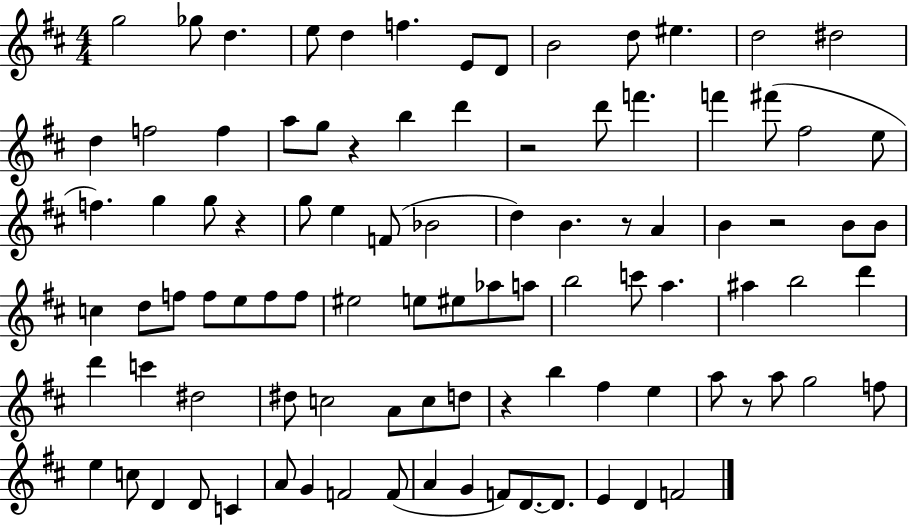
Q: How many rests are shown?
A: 7